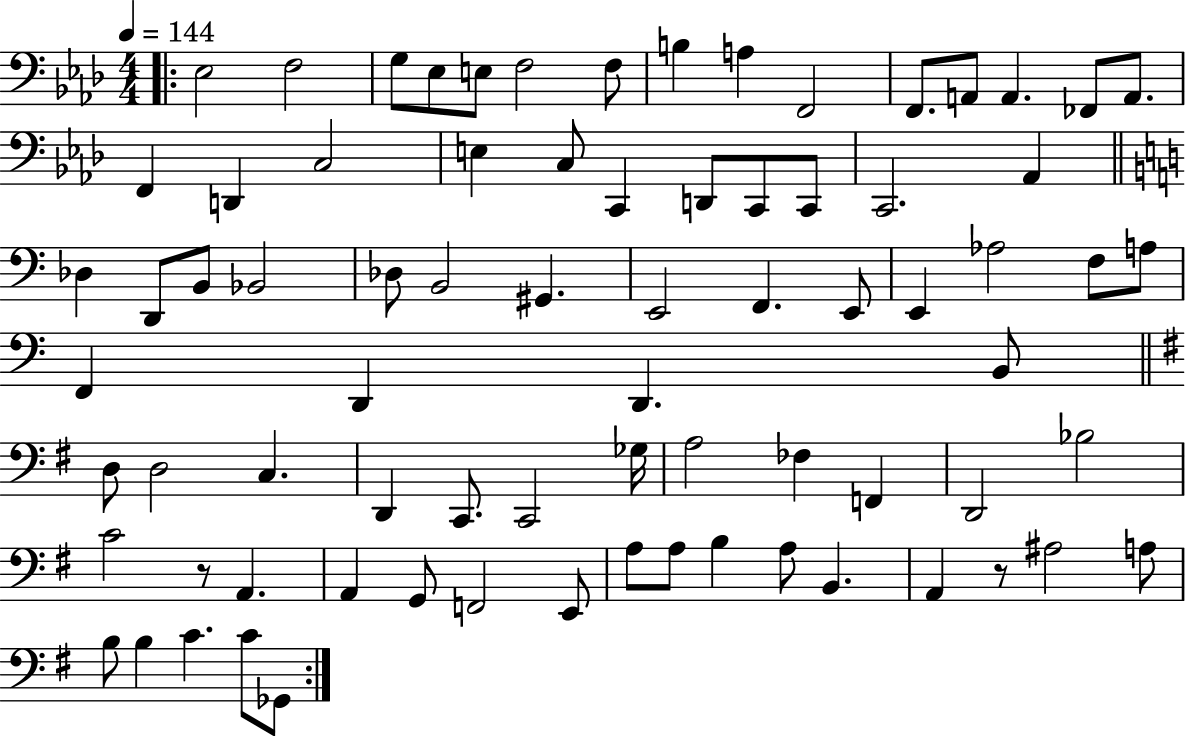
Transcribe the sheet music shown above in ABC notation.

X:1
T:
M:4/4
L:1/8
Q:1/4=144
K:Ab clef=bass
|: E,4 F,4 | G, E, =E, F,4 F, | =B,2 =A,2 F,,4 | F,,3/2 =A,, =A,,3 _F,, =A,,3/2 |
F,,2 =D,,2 C,4 | =E,2 C, C,,2 =D,, C,, C,, | C,,6 A,,2 ||
K:Am clef=bass
_D,2 =D,, B,, _B,,4 | _D, B,,4 ^G,,3 | E,,4 F,,3 E,, | E,,2 _A,4 F, =A, |
F,,2 D,,2 D,,3 B,, ||
K:G clef=bass
D, D,4 C,3 | D,,2 C,,3/2 C,,4 _G,/2 | A,4 _F,2 =F,,2 | D,,4 _B,4 |
C4 z A,,3 | A,,2 G,, =F,,4 E,, | A, A, B,2 A, B,,3 | A,,2 z ^A,4 =A, |
B, B,2 C3 C _G,, :|